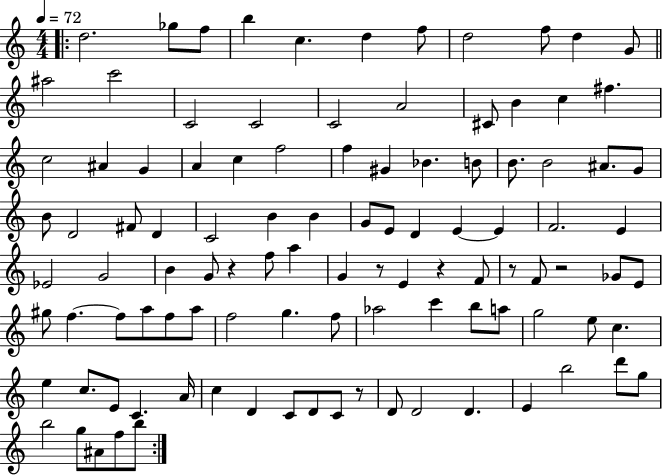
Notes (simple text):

D5/h. Gb5/e F5/e B5/q C5/q. D5/q F5/e D5/h F5/e D5/q G4/e A#5/h C6/h C4/h C4/h C4/h A4/h C#4/e B4/q C5/q F#5/q. C5/h A#4/q G4/q A4/q C5/q F5/h F5/q G#4/q Bb4/q. B4/e B4/e. B4/h A#4/e. G4/e B4/e D4/h F#4/e D4/q C4/h B4/q B4/q G4/e E4/e D4/q E4/q E4/q F4/h. E4/q Eb4/h G4/h B4/q G4/e R/q F5/e A5/q G4/q R/e E4/q R/q F4/e R/e F4/e R/h Gb4/e E4/e G#5/e F5/q. F5/e A5/e F5/e A5/e F5/h G5/q. F5/e Ab5/h C6/q B5/e A5/e G5/h E5/e C5/q. E5/q C5/e. E4/e C4/q. A4/s C5/q D4/q C4/e D4/e C4/e R/e D4/e D4/h D4/q. E4/q B5/h D6/e G5/e B5/h G5/e A#4/e F5/e B5/e